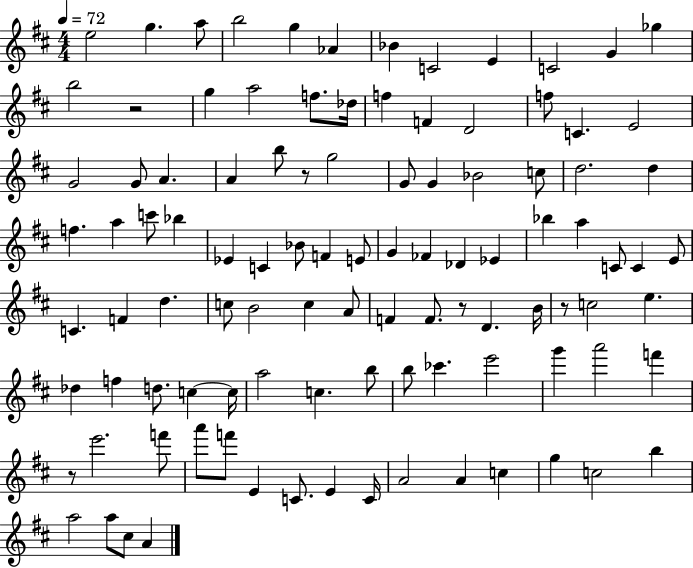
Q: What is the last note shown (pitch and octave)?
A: A4